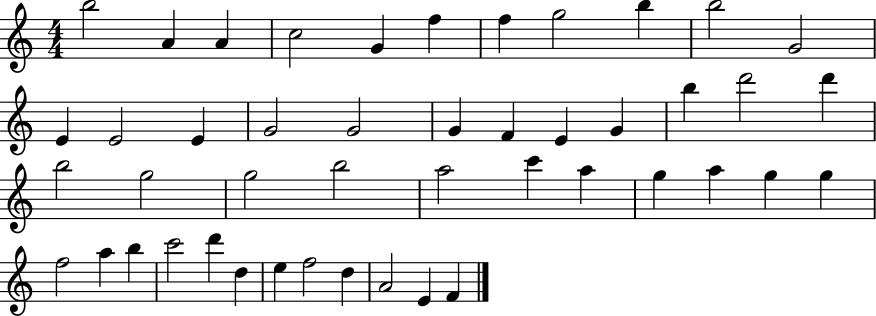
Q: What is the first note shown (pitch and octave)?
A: B5